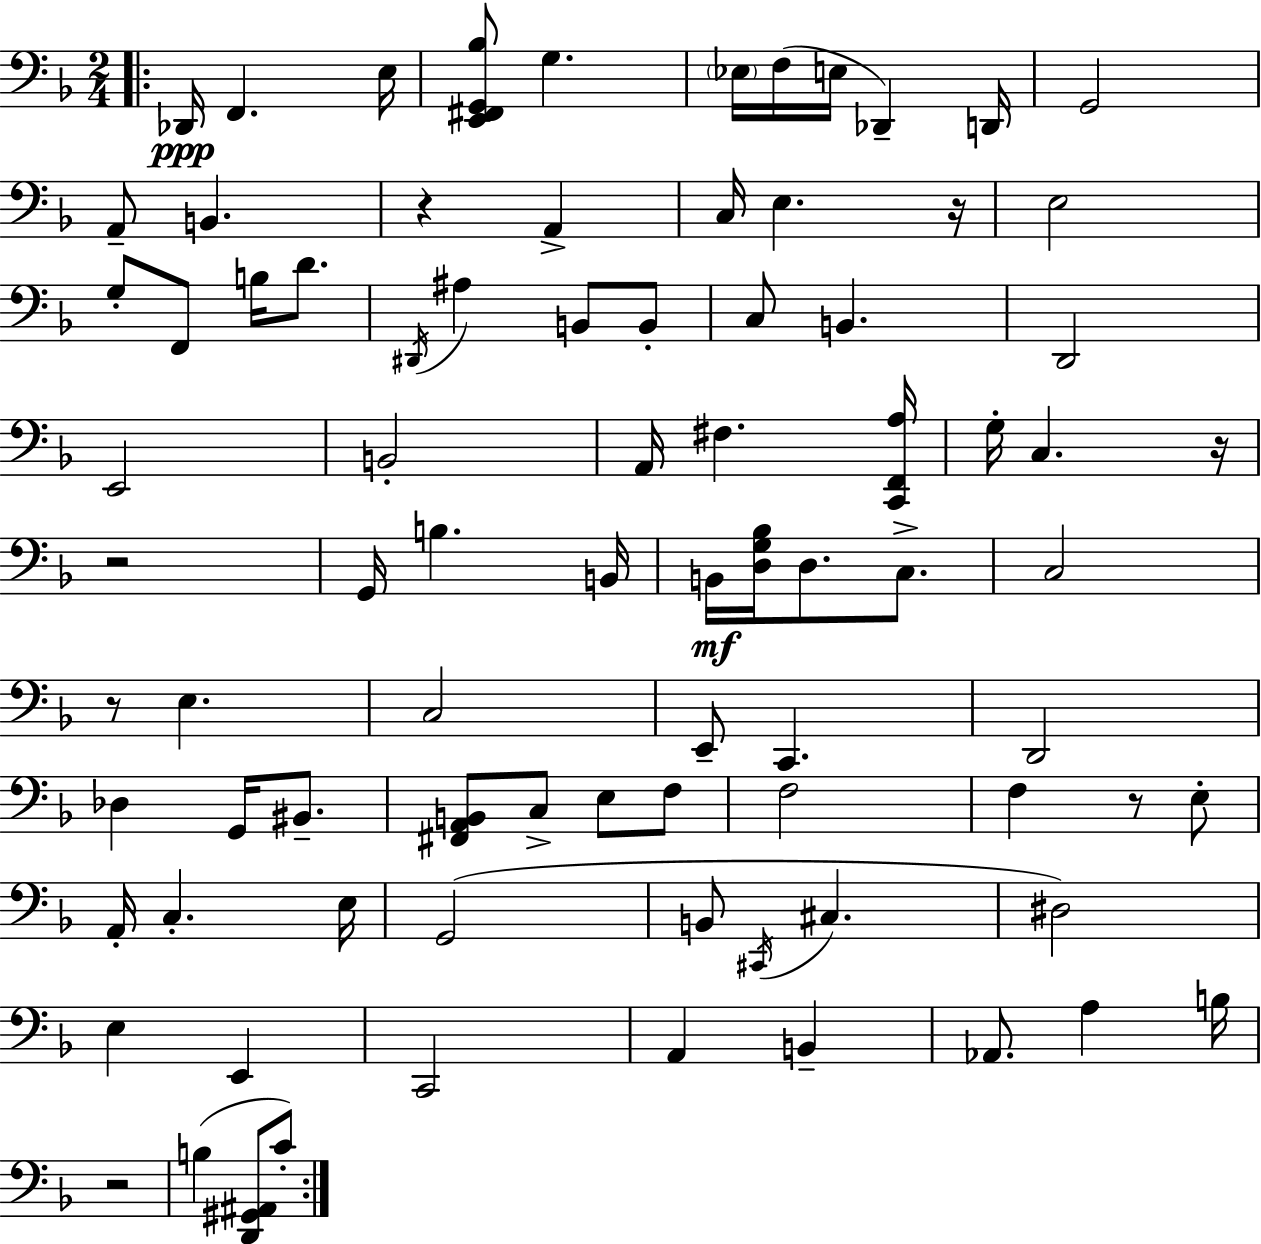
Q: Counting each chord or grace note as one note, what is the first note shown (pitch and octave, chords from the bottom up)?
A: Db2